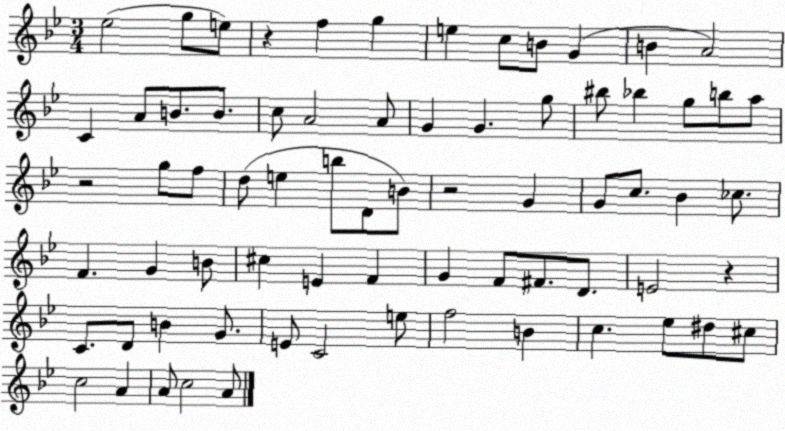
X:1
T:
M:3/4
L:1/8
K:Bb
(e4 g =e) | z2 f2 g2 | =e2 c =B (G2 | =B2 A4) |
C2 A =B3/2 =B3/2 | c A4 A | G2 G3 g | ^b _b2 g =b a |
z4 g f | (d =e2 =b D =B) | z4 G2 | G c3/2 B2 _c3/2 |
F3 G2 =B | ^c2 =E2 F2 | G2 F ^F3/2 D3/2 | =E4 z2 |
C3/2 D =B2 G3/2 | =E C4 =e | f4 =B2 | c3 e ^d ^c |
c4 A2 | A c4 A |]